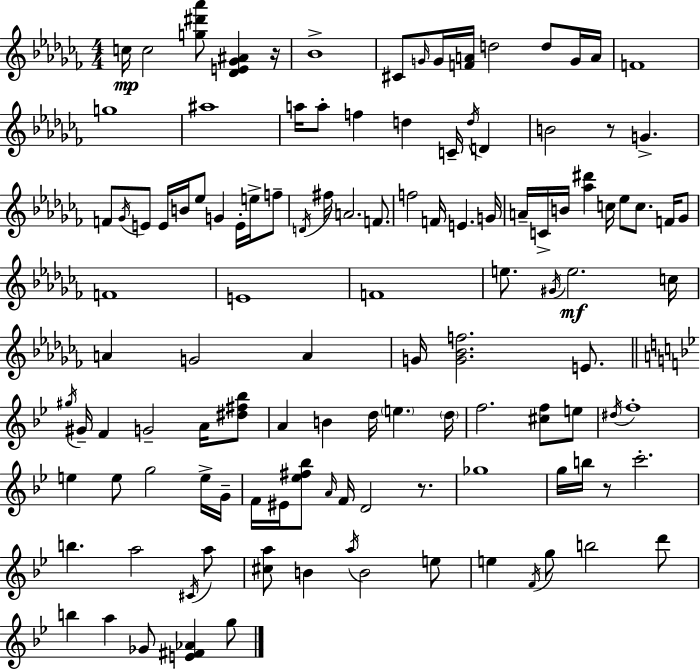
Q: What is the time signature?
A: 4/4